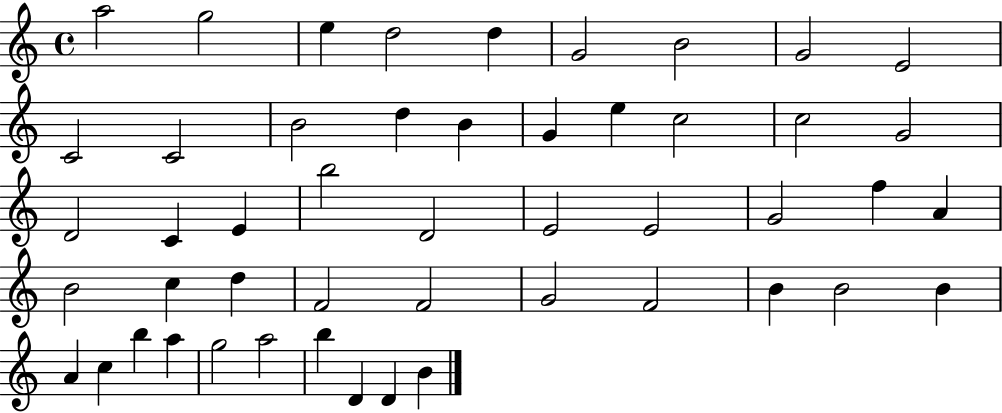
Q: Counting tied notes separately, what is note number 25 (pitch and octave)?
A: E4